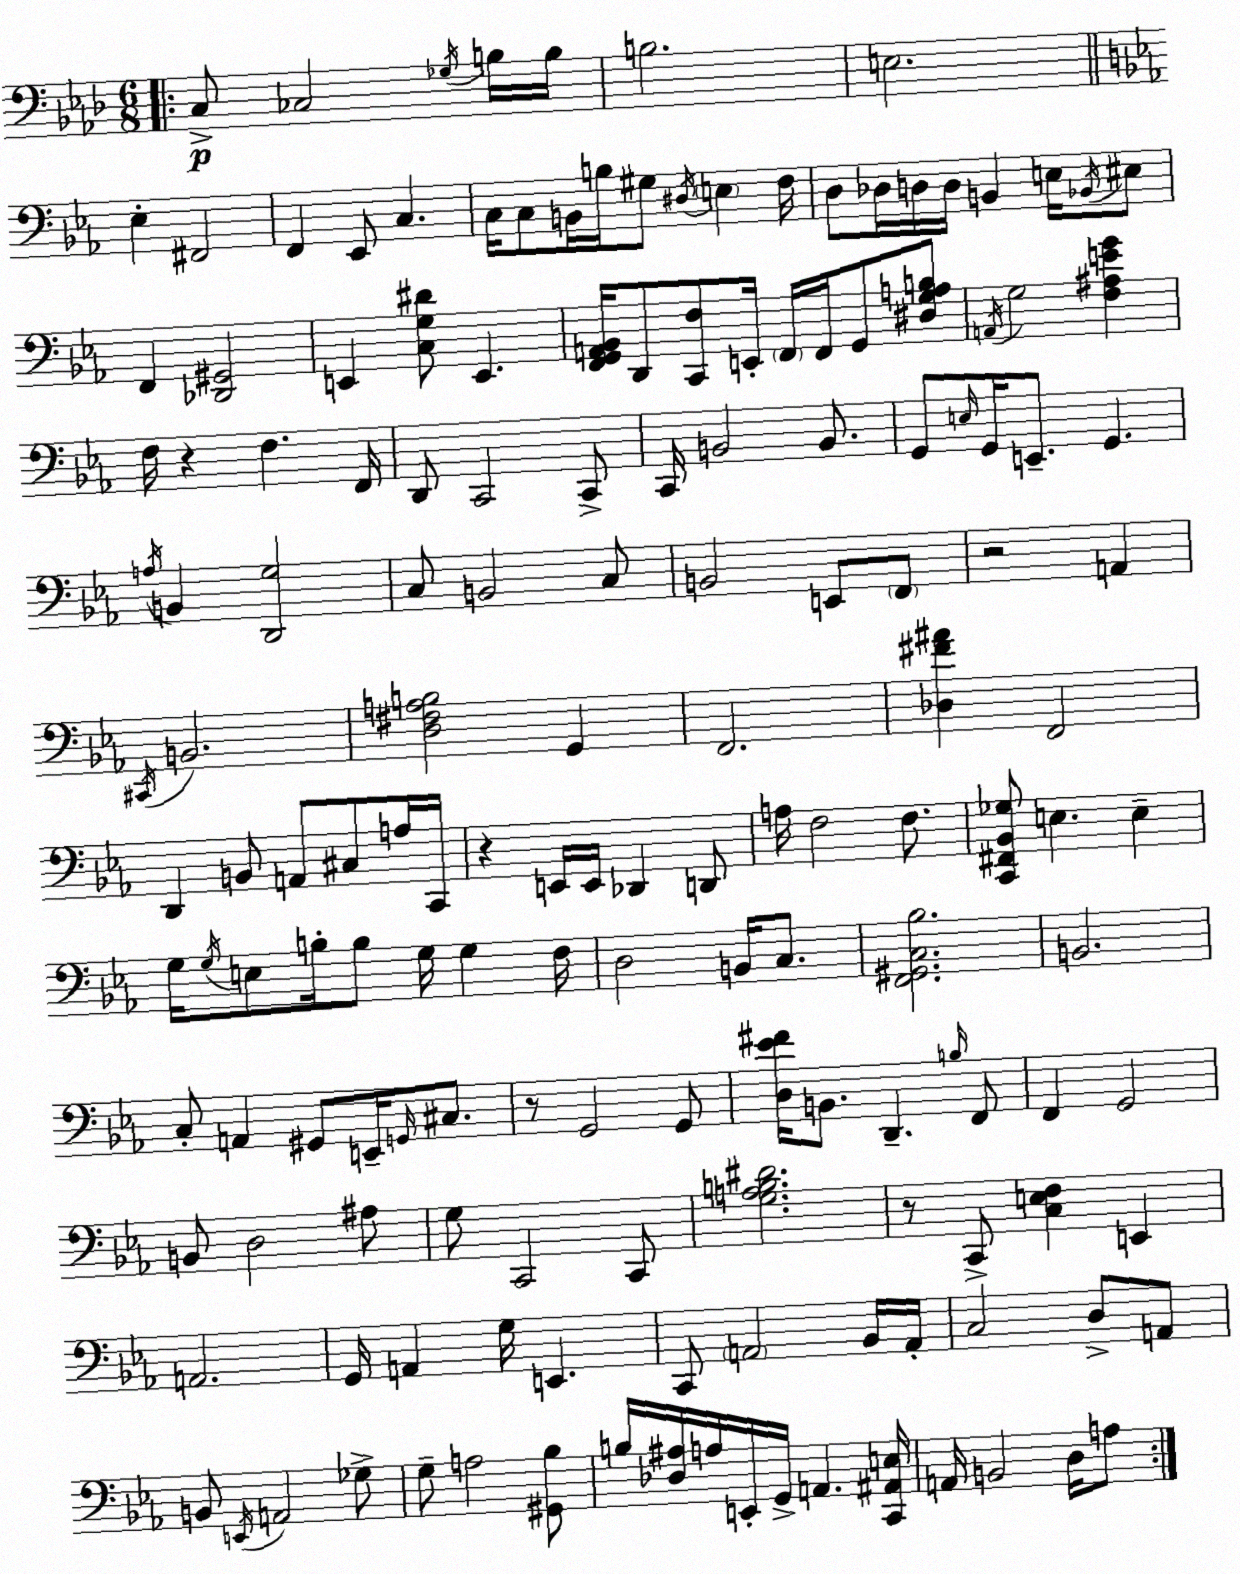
X:1
T:
M:6/8
L:1/8
K:Ab clef=bass
|: !p!!accent!C, _C,4 {/_G,/2} =B,/2 =B,/2 | =B,6 | =E,6 ||
K:Eb clef=bass
.E,2 ^F,,4 | F,,2 E,, C,3 | C,/2 C, =B,,/2 =B,/2 ^G, {/^D,/2} =E,2 F,/2 | D, _D,/2 =D,/2 =D,/2 =B,,2 =E,/2 {/_B,,/2} ^E, |
F,,2 [_D,,^G,,]4 | =E,,2 [C,G,^D] =E,,3 | [F,,G,,=A,,B,,]/2 D,, [C,,F,] .=E,,/2 F,,/2 F,,/2 G,, [^D,G,=A,=B,] | {/=A,,/2} G,4 [F,^A,=EG]2 |
F,/2 z2 F,3 F,,/2 | D,, C,,4 !accent!C,, | C,,/2 =B,,4 =B,,3/2 | G,, {=E,/2} G,,/2 !tenuto!=E,,3/2 G,,3 |
{/=A,/2} =B,,2 [D,,G,]4 | C, =B,,4 C, | =B,,4 =E,, F,, | z4 =A,,2 |
{/^C,,/2} =B,,6 | [D,^F,=A,=B,]4 G,,2 | F,,6 | [_D,^F^A]2 =F,,4 |
D,,2 =B,, =A,, ^C, =A,/2 =C,,/2 | z2 =E,,/2 =E,,/2 _D,,2 =D,, | =A,/2 F,4 F,3/2 | [C,,^F,,B,,_G,] =E,3 !tenuto!=E,2 |
G,/2 {/G,/2} =E, .=B,/2 =B, G,/2 G,2 F,/2 | D,4 =B,,/2 C,3/2 | [F,,^G,,C,B,]6 | =B,,6 |
.C, =A,,2 ^G,, !tenuto!=E,,/2 {=G,,/2} ^C,3/2 | z G,,4 G,, | [D,E^F]/2 =B,,3/2 !tenuto!D,,3 {=B,/2} =F,, | F,,2 G,,4 |
=B,, D,4 ^A, | G, C,,4 C,, | [G,=A,=B,^D]6 | z !accent!C,, [C,=E,F,]2 =E,,2 |
=A,,6 | G,,/2 =A,,2 G,/2 =E,,3 | C,, =A,,4 B,,/2 .=A,,/2 | C,4 !accent!D, =A,, |
=B,, {/=E,,/2} =A,,4 !accent!_G, | !tenuto!G, =A,4 [^G,,B,] | =B,/2 [_D,^A,]/2 =A,/2 .=E,,/2 !accent!G,,/2 =A,,3 [C,,^A,,=E,]/2 | =A,,/2 =B,,4 D,/2 =A, :|